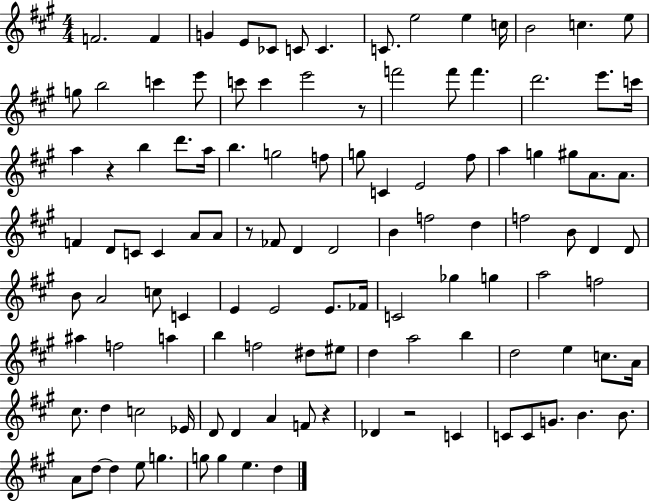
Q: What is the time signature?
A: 4/4